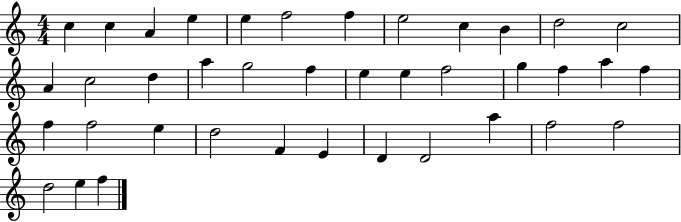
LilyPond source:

{
  \clef treble
  \numericTimeSignature
  \time 4/4
  \key c \major
  c''4 c''4 a'4 e''4 | e''4 f''2 f''4 | e''2 c''4 b'4 | d''2 c''2 | \break a'4 c''2 d''4 | a''4 g''2 f''4 | e''4 e''4 f''2 | g''4 f''4 a''4 f''4 | \break f''4 f''2 e''4 | d''2 f'4 e'4 | d'4 d'2 a''4 | f''2 f''2 | \break d''2 e''4 f''4 | \bar "|."
}